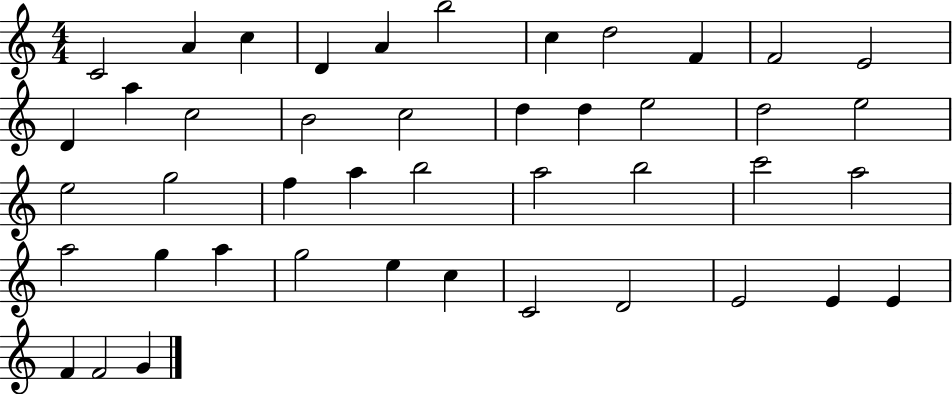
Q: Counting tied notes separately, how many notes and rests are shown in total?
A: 44